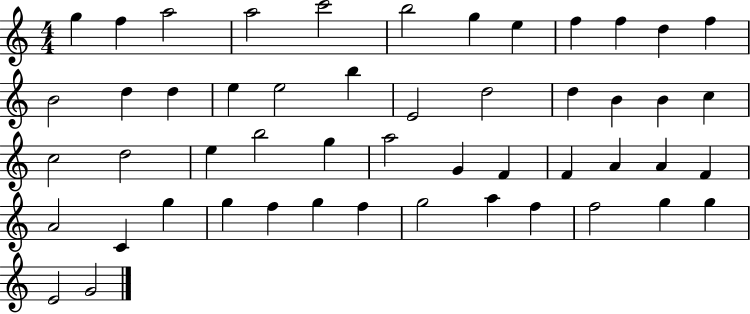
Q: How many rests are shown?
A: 0